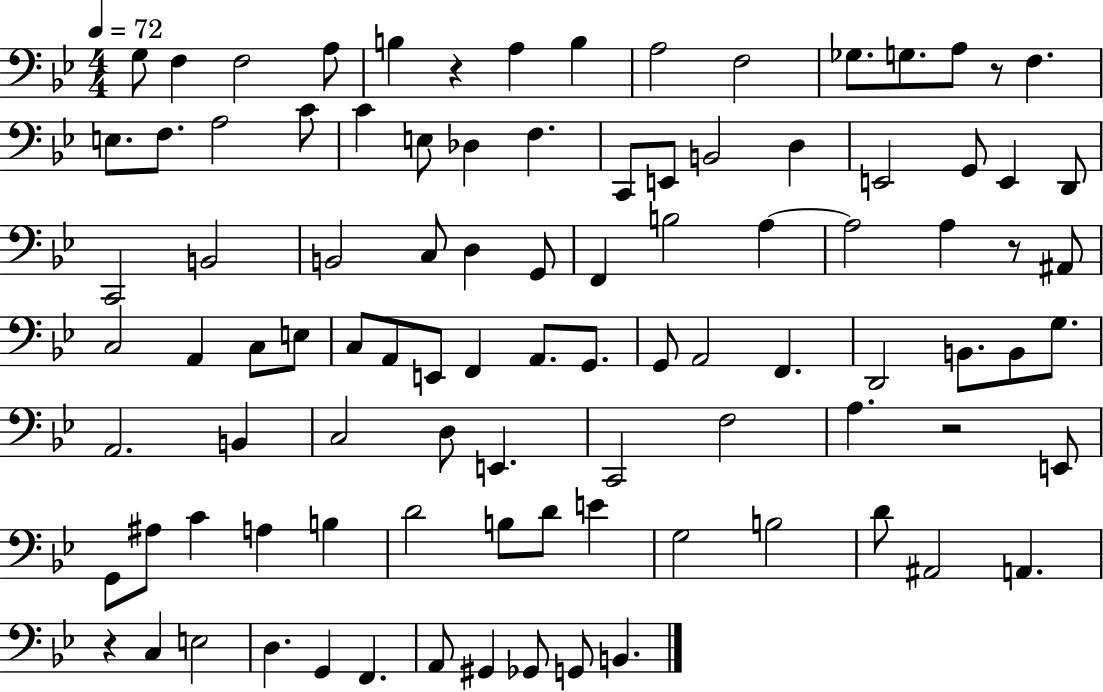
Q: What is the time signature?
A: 4/4